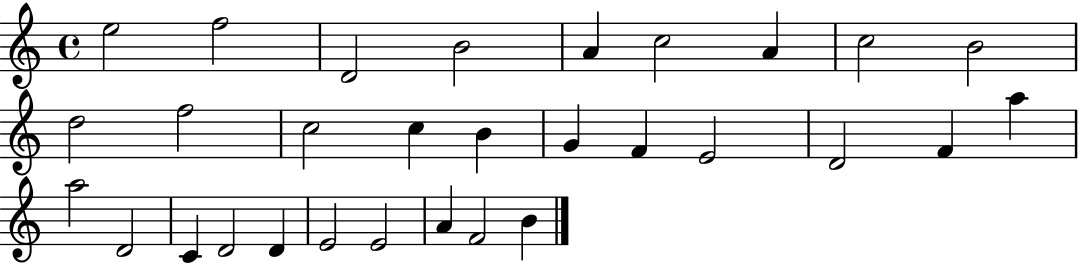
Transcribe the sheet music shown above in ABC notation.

X:1
T:
M:C
L:1/8
K:C
e4 f4 | D4 B4 | A2 c4 A2 | c4 B4 |
d4 f4 | c4 c2 B2 | G2 F2 E4 | D4 F2 a2 |
a4 D4 | C2 D4 D2 | E4 E4 | A2 F4 B2 |]